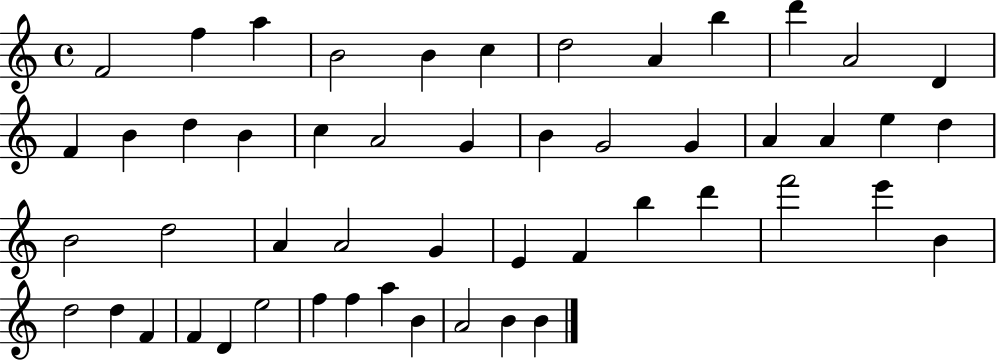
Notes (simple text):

F4/h F5/q A5/q B4/h B4/q C5/q D5/h A4/q B5/q D6/q A4/h D4/q F4/q B4/q D5/q B4/q C5/q A4/h G4/q B4/q G4/h G4/q A4/q A4/q E5/q D5/q B4/h D5/h A4/q A4/h G4/q E4/q F4/q B5/q D6/q F6/h E6/q B4/q D5/h D5/q F4/q F4/q D4/q E5/h F5/q F5/q A5/q B4/q A4/h B4/q B4/q